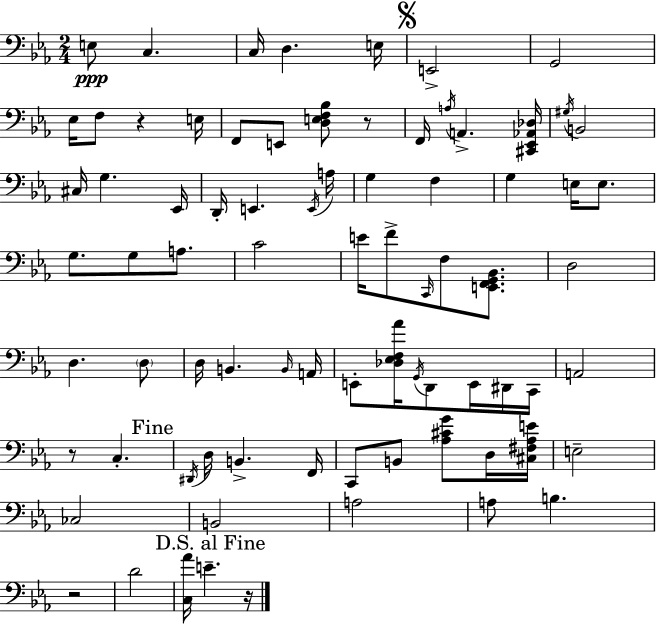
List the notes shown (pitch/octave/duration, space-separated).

E3/e C3/q. C3/s D3/q. E3/s E2/h G2/h Eb3/s F3/e R/q E3/s F2/e E2/e [D3,E3,F3,Bb3]/e R/e F2/s {A3/s} A2/q. [C#2,Eb2,Ab2,Db3]/s {G#3/s} B2/h C#3/s G3/q. Eb2/s D2/s E2/q. {E2/s} A3/s G3/q F3/q G3/q E3/s E3/e. G3/e. G3/e A3/e. C4/h E4/s F4/e {C2/s} F3/e [E2,F2,G2,Bb2]/e. D3/h D3/q. D3/e D3/s B2/q. {B2/s} A2/s E2/e [Db3,Eb3,F3,Ab4]/s {G2/s} D2/e E2/s D#2/s C2/s A2/h R/e C3/q. {D#2/s} D3/s B2/q. F2/s C2/e B2/e [Ab3,C#4,G4]/e D3/s [C#3,F#3,Ab3,E4]/s E3/h Cb3/h B2/h A3/h A3/e B3/q. R/h D4/h [C3,Ab4]/s E4/q. R/s